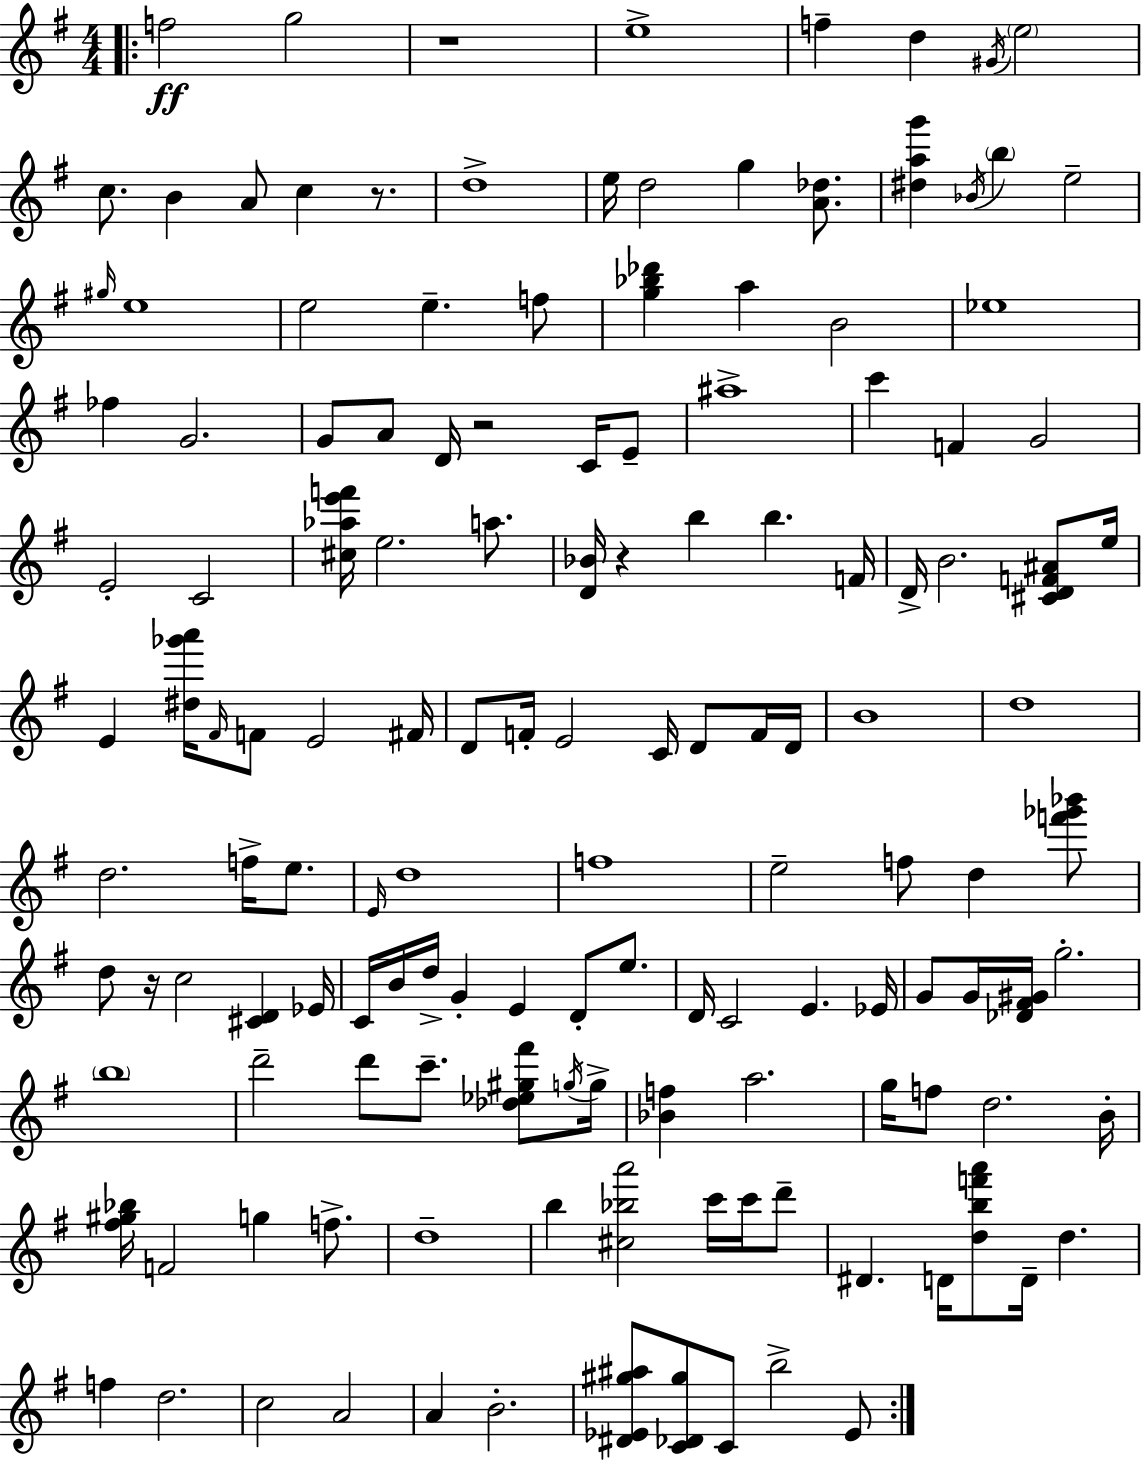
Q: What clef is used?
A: treble